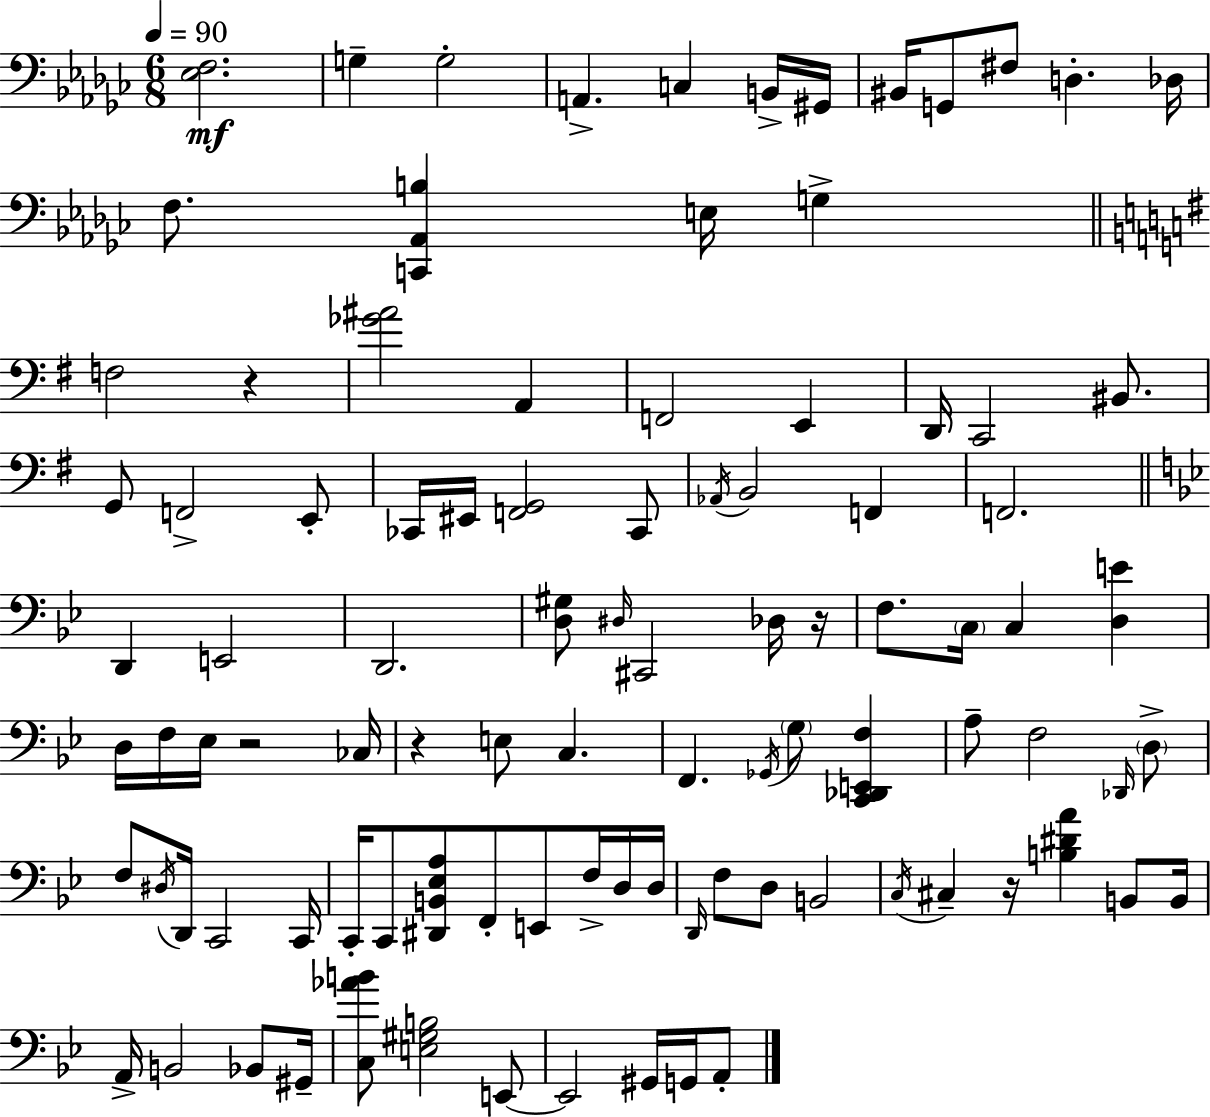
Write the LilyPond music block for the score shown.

{
  \clef bass
  \numericTimeSignature
  \time 6/8
  \key ees \minor
  \tempo 4 = 90
  <ees f>2.\mf | g4-- g2-. | a,4.-> c4 b,16-> gis,16 | bis,16 g,8 fis8 d4.-. des16 | \break f8. <c, aes, b>4 e16 g4-> | \bar "||" \break \key g \major f2 r4 | <ges' ais'>2 a,4 | f,2 e,4 | d,16 c,2 bis,8. | \break g,8 f,2-> e,8-. | ces,16 eis,16 <f, g,>2 ces,8 | \acciaccatura { aes,16 } b,2 f,4 | f,2. | \break \bar "||" \break \key bes \major d,4 e,2 | d,2. | <d gis>8 \grace { dis16 } cis,2 des16 r16 | f8. \parenthesize c16 c4 <d e'>4 | \break d16 f16 ees16 r2 ces16 | r4 e8 c4. | f,4. \acciaccatura { ges,16 } \parenthesize g8 <c, des, e, f>4 | a8-- f2 \grace { des,16 } \parenthesize d8-> | \break f8 \acciaccatura { dis16 } d,16 c,2 c,16 | c,16-. c,8 <dis, b, ees a>8 f,8-. e,8 f16-> d16 d16 | \grace { d,16 } f8 d8 b,2 | \acciaccatura { c16 } cis4-- r16 <b dis' a'>4 b,8 b,16 | \break a,16-> b,2 bes,8 gis,16-- | <c aes' b'>8 <e gis b>2 e,8~ | e,2 gis,16 g,16 a,8-. | \bar "|."
}